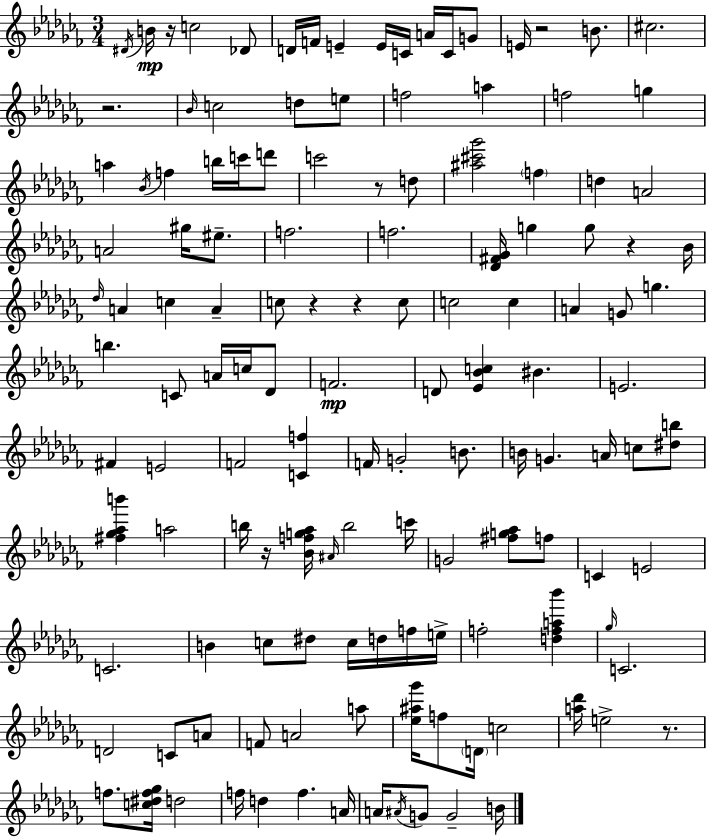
X:1
T:
M:3/4
L:1/8
K:Abm
{/^D/2} !mp!=B/2 z/2 =c4 _D | =D/2 =F/2 !tenuto!=E2 =E/2 =C/2 =A/2 =C/2 =G | =E/2 z4 =B3/2 | ^c6 |
z6 | {B/2} =c4 =d =e | =f4 =a2 | =f4 =g2 |
=a2 {/B/2} =f2 =b/2 =c'/2 =d' | =c'4 z =d | [^a^c'g']4 =f2 | =d2 =A4 |
=A4 ^g/2 !tenuto!^e3/2 | =f6 | =f6 | [D^FG]/2 =g2 =g z2 B/2 |
{d/2} =A2 =c2 !tenuto!=A2 | =c z2 z2 =c | =c4 =c2 | =A2 =G =g3 |
=b3 =C =A/2 =c/2 D | !mp!=F6 | =D [EB=c]2 ^B3 | =E6 |
^F2 =E4 | =F4 [=C=f]2 | =F/2 .=G4 =B3/2 | =B/2 =G3 =A/2 =c [^d=b] |
[^fga=b']2 =a4 | =b/2 z/2 [_B=f=ga]/2 {^A/2} =b4 =c'/2 | =G4 [^f=ga] =f | =C2 =E4 |
=C6 | =B2 =c ^d =c/2 =d/2 =f/2 !accent!=e/2 | .=f4 [=d=f=ab']2 | {g/2} =C6 |
=D4 =C =A | =F =A4 =a | [e^ag']/2 =f =D/2 =c4 | [=ad']/2 !accent!=e4 z3/2 |
=f3/2 [=c^d=fg]/2 =d4 | =f/2 =d2 =f3 =A/2 | =A/2 {/^A/2} =G !tenuto!=G4 =B/2 |]